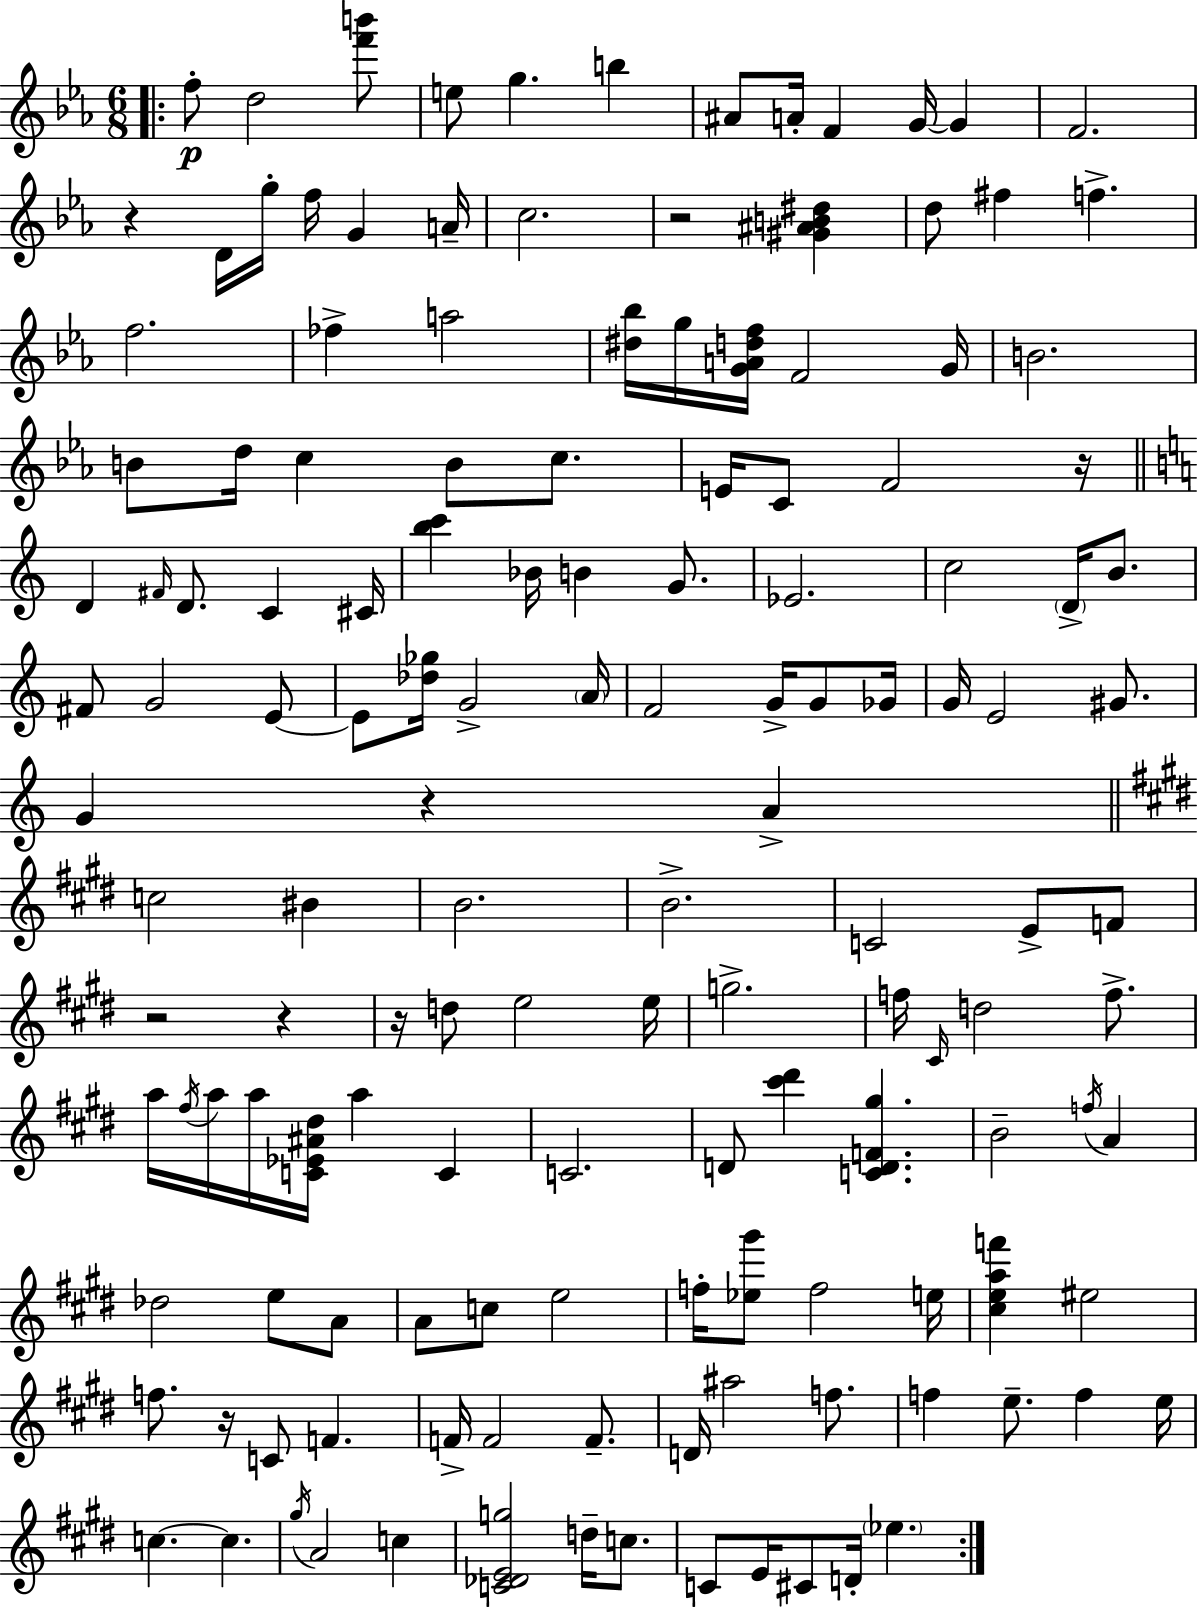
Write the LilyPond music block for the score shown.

{
  \clef treble
  \numericTimeSignature
  \time 6/8
  \key ees \major
  \repeat volta 2 { \bar ".|:" f''8-.\p d''2 <f''' b'''>8 | e''8 g''4. b''4 | ais'8 a'16-. f'4 g'16~ g'4 | f'2. | \break r4 d'16 g''16-. f''16 g'4 a'16-- | c''2. | r2 <gis' ais' b' dis''>4 | d''8 fis''4 f''4.-> | \break f''2. | fes''4-> a''2 | <dis'' bes''>16 g''16 <g' a' d'' f''>16 f'2 g'16 | b'2. | \break b'8 d''16 c''4 b'8 c''8. | e'16 c'8 f'2 r16 | \bar "||" \break \key a \minor d'4 \grace { fis'16 } d'8. c'4 cis'16 | <b'' c'''>4 bes'16 b'4 g'8. | ees'2. | c''2 \parenthesize d'16-> b'8. | \break fis'8 g'2 e'8~ | e'8 <des'' ges''>16 g'2-> \parenthesize a'16 | f'2 g'16-> g'8 ges'16 | g'16 e'2 gis'8. | \break g'4 r4 a'4-> | \bar "||" \break \key e \major c''2 bis'4 | b'2. | b'2.-> | c'2 e'8-> f'8 | \break r2 r4 | r16 d''8 e''2 e''16 | g''2.-> | f''16 \grace { cis'16 } d''2 f''8.-> | \break a''16 \acciaccatura { fis''16 } a''16 a''16 <c' ees' ais' dis''>16 a''4 c'4 | c'2. | d'8 <cis''' dis'''>4 <c' d' f' gis''>4. | b'2-- \acciaccatura { f''16 } a'4 | \break des''2 e''8 a'8 | a'8 c''8 e''2 | f''16-. <ees'' gis'''>8 f''2 e''16 | <cis'' e'' a'' f'''>4 eis''2 | \break f''8. r16 c'8 f'4. | f'16-> f'2 f'8.-- | d'16 ais''2 f''8. | f''4 e''8.-- f''4 e''16 | \break c''4.~ c''4. | \acciaccatura { gis''16 } a'2 c''4 | <c' des' e' g''>2 d''16-- c''8. | c'8 e'16 cis'8 d'16-. \parenthesize ees''4. | \break }
}